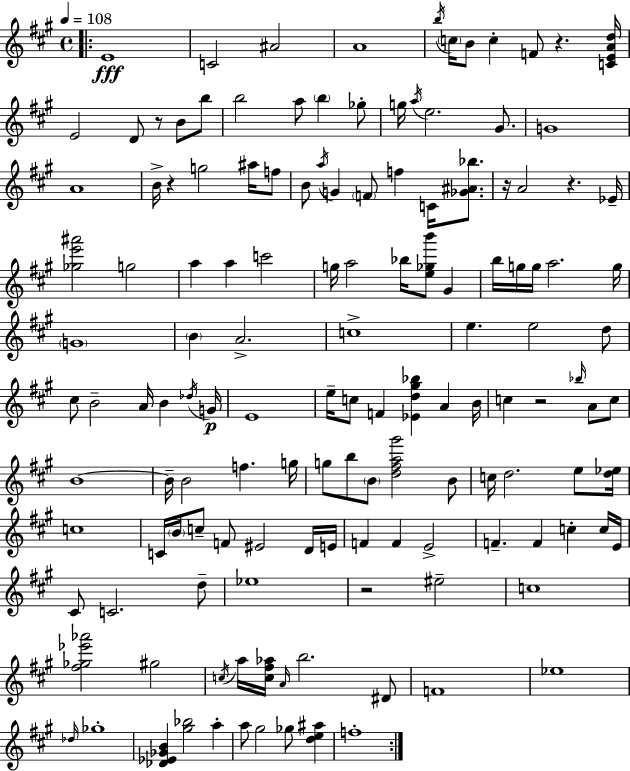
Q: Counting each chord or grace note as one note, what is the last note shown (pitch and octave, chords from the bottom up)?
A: F5